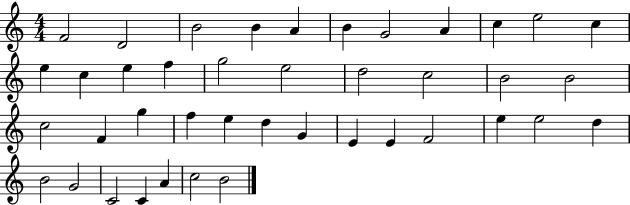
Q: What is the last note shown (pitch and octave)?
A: B4